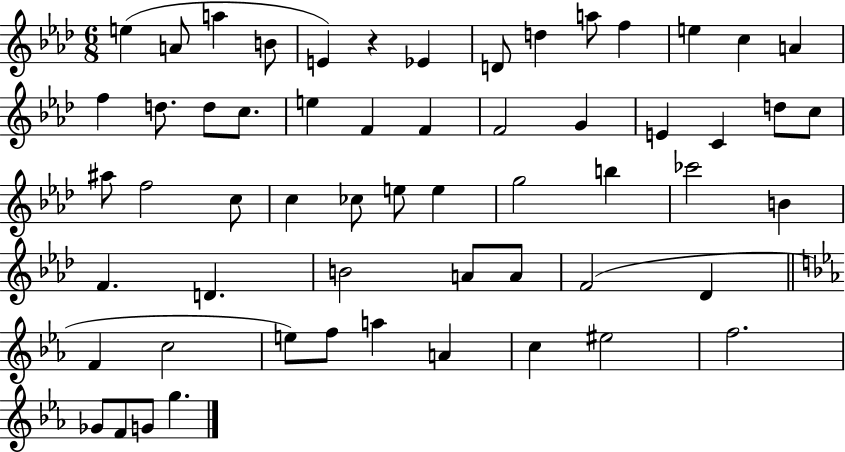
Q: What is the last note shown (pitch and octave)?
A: G5